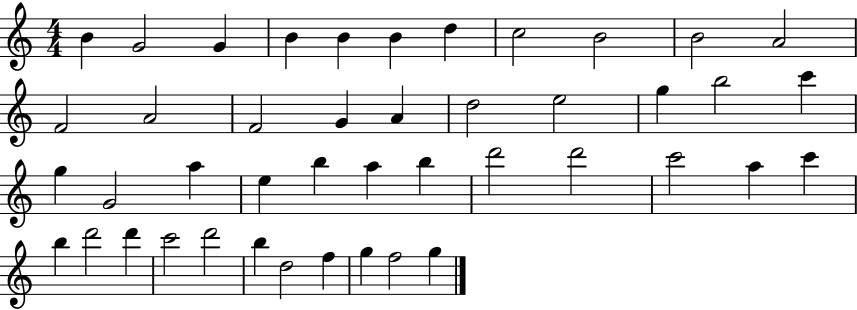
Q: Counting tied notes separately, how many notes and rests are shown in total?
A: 44